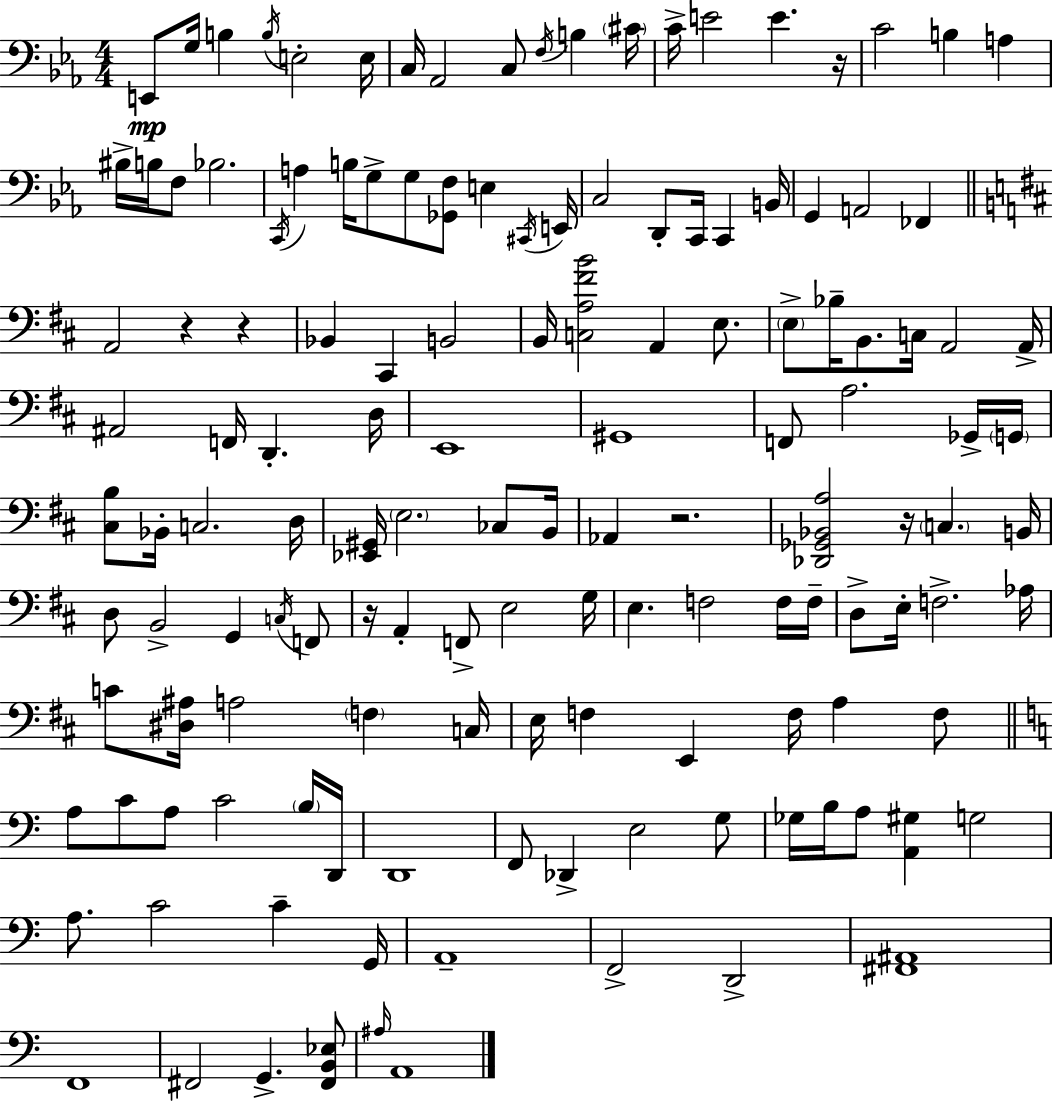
{
  \clef bass
  \numericTimeSignature
  \time 4/4
  \key c \minor
  e,8\mp g16 b4 \acciaccatura { b16 } e2-. e16 | c16 aes,2 c8 \acciaccatura { f16 } b4 \parenthesize cis'16 | c'16-> e'2 e'4. r16 | c'2 b4 a4 | \break bis16-> b16 f8 bes2. | \acciaccatura { c,16 } a4 b16 g8-> g8 <ges, f>8 e4 \acciaccatura { cis,16 } e,16 | c2 d,8-. c,16 c,4 b,16 | g,4 a,2 fes,4 | \break \bar "||" \break \key d \major a,2 r4 r4 | bes,4 cis,4 b,2 | b,16 <c a fis' b'>2 a,4 e8. | \parenthesize e8-> bes16-- b,8. c16 a,2 a,16-> | \break ais,2 f,16 d,4.-. d16 | e,1 | gis,1 | f,8 a2. ges,16-> \parenthesize g,16 | \break <cis b>8 bes,16-. c2. d16 | <ees, gis,>16 \parenthesize e2. ces8 b,16 | aes,4 r2. | <des, ges, bes, a>2 r16 \parenthesize c4. b,16 | \break d8 b,2-> g,4 \acciaccatura { c16 } f,8 | r16 a,4-. f,8-> e2 g16 | e4. f2 f16 f16-- | d8-> e16-. f2.-> aes16 | \break c'8 <dis ais>16 a2 \parenthesize f4 c16 | e16 f4 e,4 f16 a4 f8 | \bar "||" \break \key c \major a8 c'8 a8 c'2 \parenthesize b16 d,16 | d,1 | f,8 des,4-> e2 g8 | ges16 b16 a8 <a, gis>4 g2 | \break a8. c'2 c'4-- g,16 | a,1-- | f,2-> d,2-> | <fis, ais,>1 | \break f,1 | fis,2 g,4.-> <fis, b, ees>8 | \grace { ais16 } a,1 | \bar "|."
}